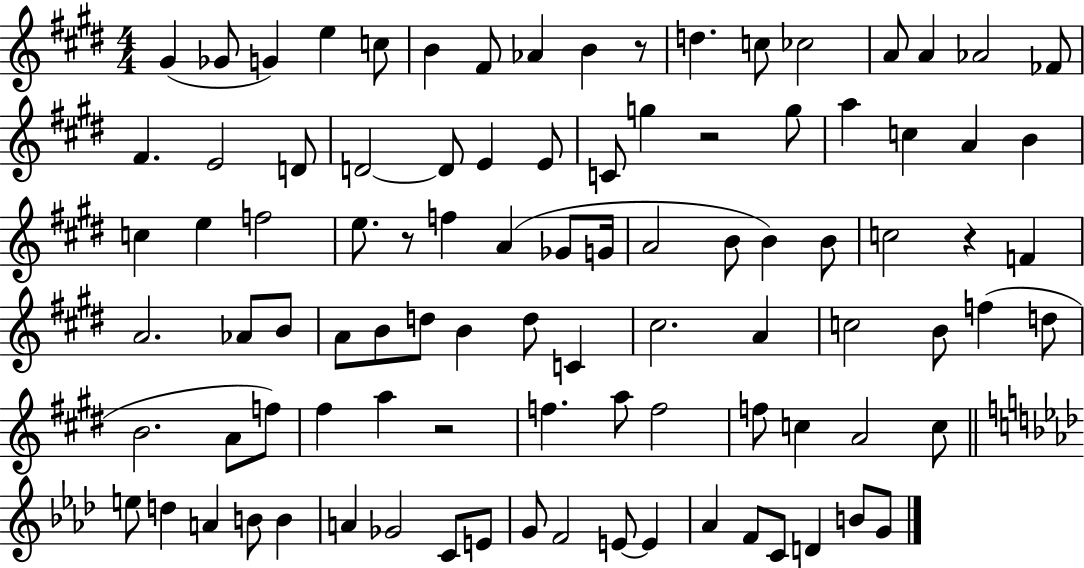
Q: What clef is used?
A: treble